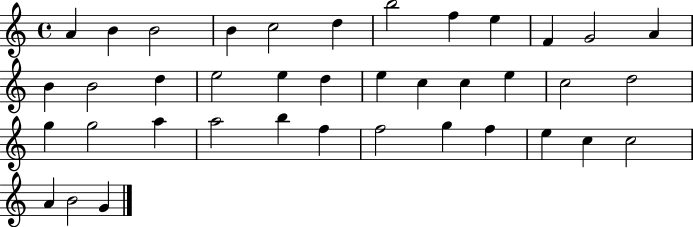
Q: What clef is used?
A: treble